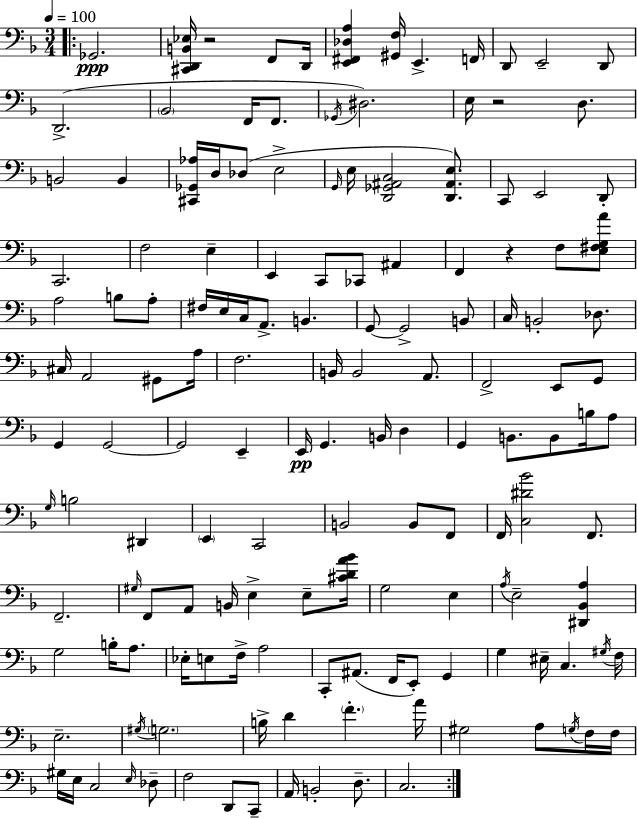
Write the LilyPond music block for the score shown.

{
  \clef bass
  \numericTimeSignature
  \time 3/4
  \key f \major
  \tempo 4 = 100
  \repeat volta 2 { \bar ".|:" ges,2.\ppp | <cis, d, b, ees>16 r2 f,8 d,16 | <e, fis, des a>4 <gis, f>16 e,4.-> f,16 | d,8 e,2-- d,8 | \break d,2.->( | \parenthesize bes,2 f,16 f,8. | \acciaccatura { ges,16 } dis2.) | e16 r2 d8. | \break b,2 b,4 | <cis, ges, aes>16 d16 des8( e2-> | \grace { g,16 } e16 <d, ges, ais, c>2 <d, ais, e>8.) | c,8 e,2 d,8-. | \break c,2. | f2 e4-- | e,4 c,8 ces,8 ais,4 | f,4 r4 f8 <e fis g a'>8 | \break a2 b8 a8-. | fis16 e16 c16 a,8.-> b,4. | g,8~ g,2-> b,8 | c16 b,2-. des8. | \break cis16 a,2 gis,8 a16 | f2. | b,16 b,2 a,8. | f,2-> e,8 g,8 | \break g,4 g,2~ | g,2 e,4-- | e,16\pp g,4. b,16 d4 | g,4 b,8. b,8 b16 a8 | \break \grace { g16 } b2 dis,4 | \parenthesize e,4 c,2 | b,2 b,8 f,8 | f,16 <c dis' bes'>2 f,8. | \break f,2.-- | \grace { gis16 } f,8 a,8 b,16 e4-> e8-- <cis' d' a' bes'>16 | g2 e4 | \acciaccatura { a16 } e2-- <dis, bes, a>4 | \break g2 b16-. a8. | ees16-. e8 f16-> a2 | c,8-. ais,8.( f,16 e,8-.) g,4 | g4 eis16-- c4. \acciaccatura { gis16 } f16 | \break e2.-- | \acciaccatura { gis16 } \parenthesize g2. | b16-> d'4 \parenthesize f'4.-. a'16 | gis2 a8 \acciaccatura { g16 } f16 f16 | \break gis16 e16 c2 \grace { e16 } des8-- | f2 d,8 c,8-- | a,16 b,2-. d8.-- | c2. | \break }
}